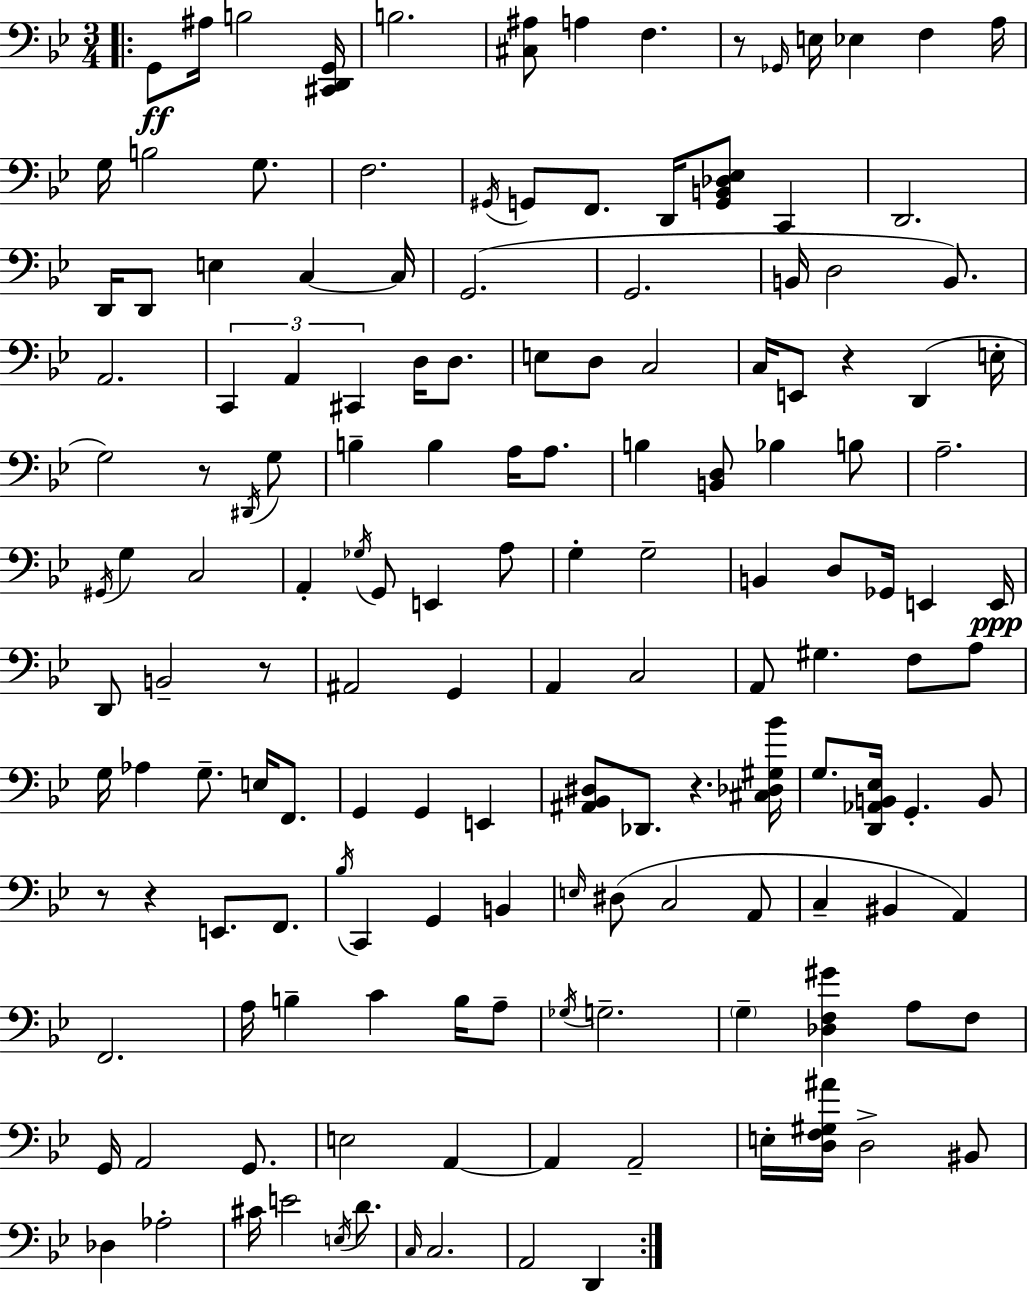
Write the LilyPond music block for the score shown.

{
  \clef bass
  \numericTimeSignature
  \time 3/4
  \key g \minor
  \repeat volta 2 { \bar ".|:" g,8\ff ais16 b2 <cis, d, g,>16 | b2. | <cis ais>8 a4 f4. | r8 \grace { ges,16 } e16 ees4 f4 a16 | \break g16 b2 g8. | f2. | \acciaccatura { gis,16 } g,8 f,8. d,16 <g, b, des ees>8 c,4 | d,2. | \break d,16 d,8 e4 c4~ c16 | g,2.( | g,2. | b,16 d2 b,8.) | \break a,2. | \tuplet 3/2 { c,4 a,4 cis,4 } d16 d8. | e8 d8 c2 | c16 e,8 r4 d,4( e16-. | \break g2) r8 \acciaccatura { dis,16 } g8 | b4-- b4 a16 a8. | b4 <b, d>8 bes4 b8 | a2.-- | \break \acciaccatura { gis,16 } g4 c2 | a,4-. \acciaccatura { ges16 } g,8 e,4 a8 | g4-. g2-- | b,4 d8 ges,16 e,4 e,16\ppp | \break d,8 b,2-- r8 | ais,2 g,4 | a,4 c2 | a,8 gis4. f8 a8 | \break g16 aes4 g8.-- e16 f,8. | g,4 g,4 e,4 | <ais, bes, dis>8 des,8. r4. <cis des gis bes'>16 | g8. <d, aes, b, ees>16 g,4.-. b,8 | \break r8 r4 e,8. f,8. | \acciaccatura { bes16 } c,4 g,4 b,4 | \grace { e16 } dis8( c2 a,8 | c4-- bis,4 a,4) | \break f,2. | a16 b4-- c'4 b16 a8-- | \acciaccatura { ges16 } g2.-- | \parenthesize g4-- <des f gis'>4 a8 f8 | \break g,16 a,2 g,8. | e2 a,4~ | a,4 a,2-- | e16-. <d f gis ais'>16 d2-> bis,8 | \break des4 aes2-. | cis'16 e'2 \acciaccatura { e16 } d'8. | \grace { c16 } c2. | a,2 d,4 | \break }
}